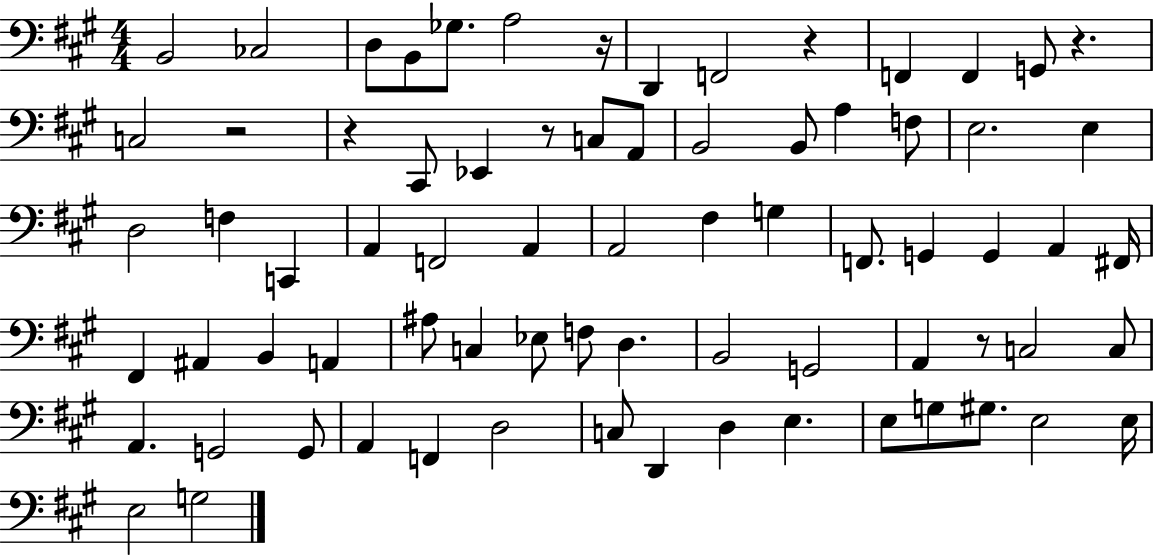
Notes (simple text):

B2/h Cb3/h D3/e B2/e Gb3/e. A3/h R/s D2/q F2/h R/q F2/q F2/q G2/e R/q. C3/h R/h R/q C#2/e Eb2/q R/e C3/e A2/e B2/h B2/e A3/q F3/e E3/h. E3/q D3/h F3/q C2/q A2/q F2/h A2/q A2/h F#3/q G3/q F2/e. G2/q G2/q A2/q F#2/s F#2/q A#2/q B2/q A2/q A#3/e C3/q Eb3/e F3/e D3/q. B2/h G2/h A2/q R/e C3/h C3/e A2/q. G2/h G2/e A2/q F2/q D3/h C3/e D2/q D3/q E3/q. E3/e G3/e G#3/e. E3/h E3/s E3/h G3/h